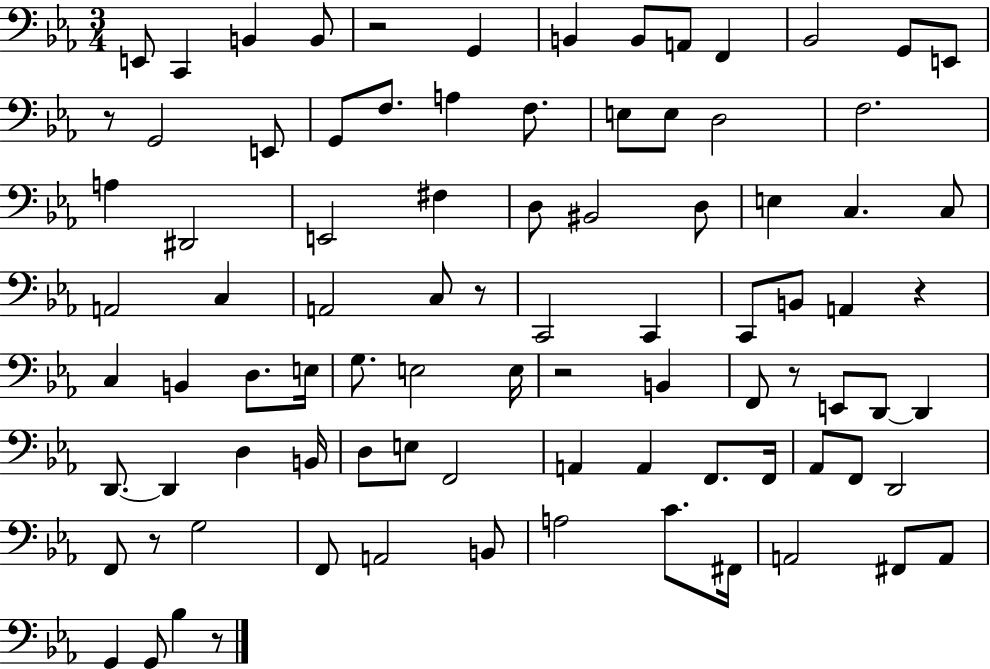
X:1
T:
M:3/4
L:1/8
K:Eb clef=bass
=E,, C,,2 =B,,2 =B,, | z4 G,,2 | =B,,2 =B,, =A,, F,,2 | B,,4 G,, =E,, |
z G,,4 =E,, | G,, F,3/2 =A,2 F,3/2 | =E, =E, D,4 | F,6 |
=A,2 ^D,,4 | =E,,4 ^F,2 | D, ^B,,4 D, | =E,2 C,3 C, |
=A,,4 C,2 | =A,,4 C, z | C,,4 C,,2 | C,, =B,, =A,,2 z2 |
C,2 =B,,2 D,3/2 =E,/2 | G,3/2 =E,4 =E,/2 | z4 =B,,2 | F,, z =E,, D,,- D,,2 |
D,,3/2- D,,2 D,2 =B,,/2 | D, =E, F,,4 | =A,,2 =A,,2 F,,3/2 F,,/2 | A,, F,, D,,4 |
F,, z G,4 | F,, =A,,4 =B,, | =A,4 C3/2 ^F,,/2 | =A,,4 ^F,, =A,, |
G,,2 G,, B,2 z |]